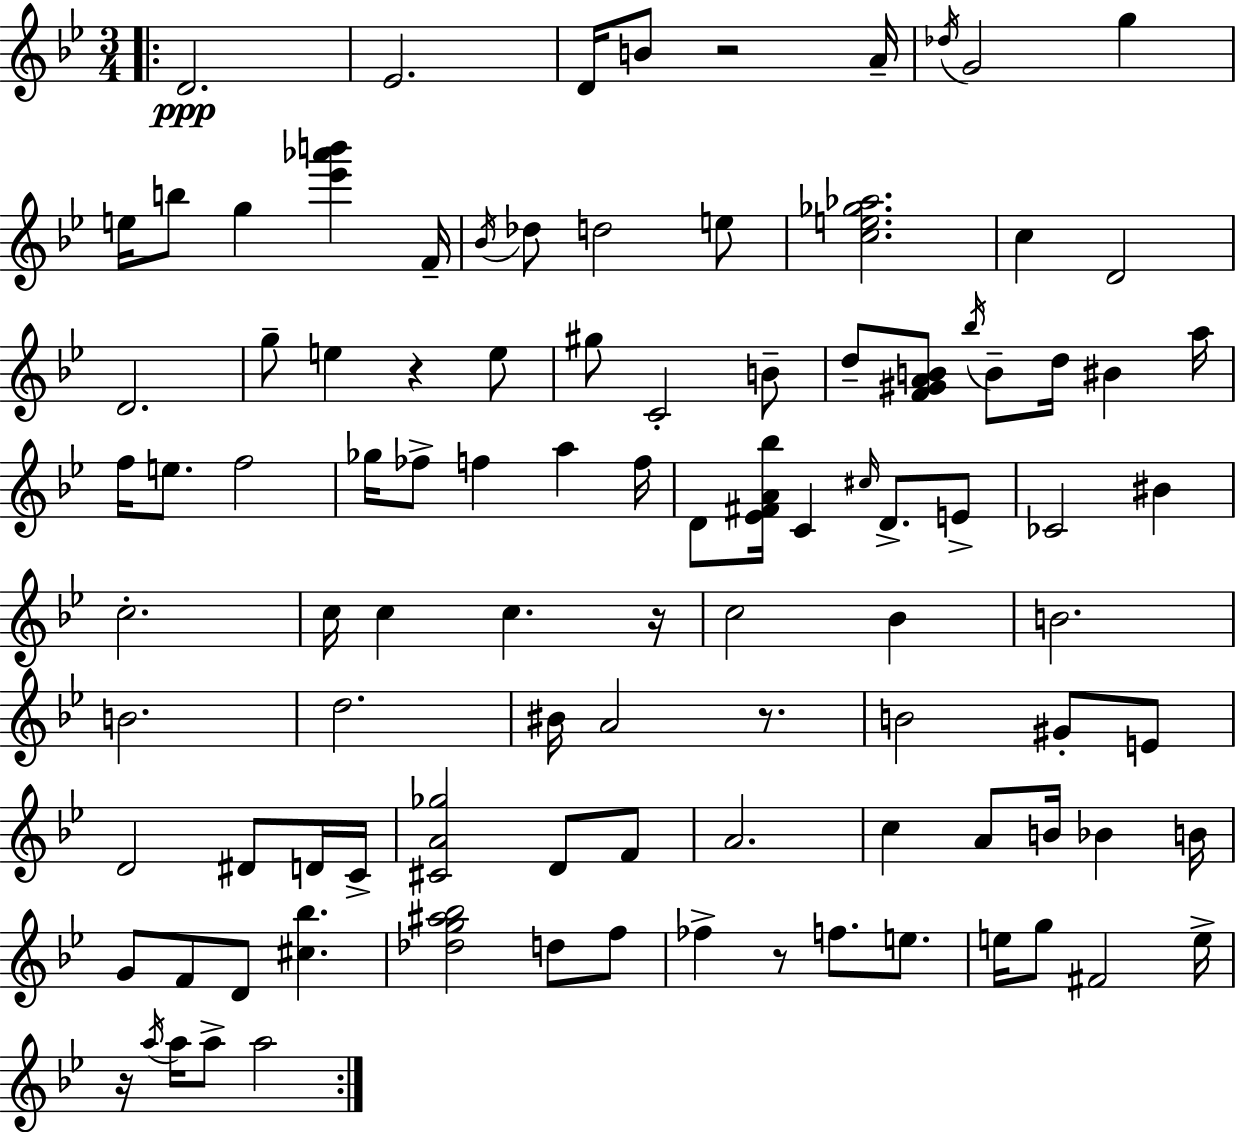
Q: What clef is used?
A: treble